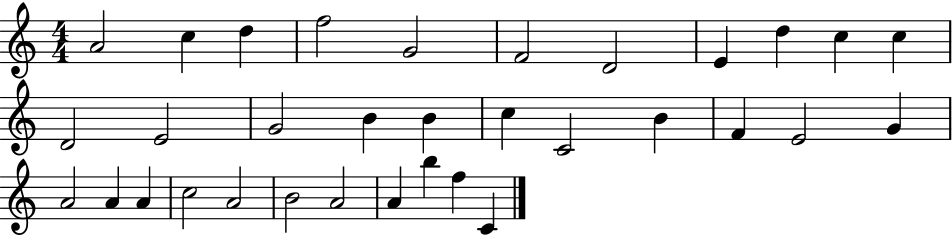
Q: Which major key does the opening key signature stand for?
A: C major